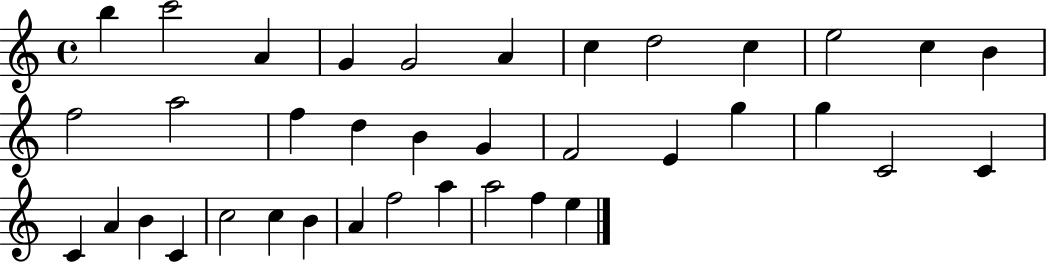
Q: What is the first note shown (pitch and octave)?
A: B5